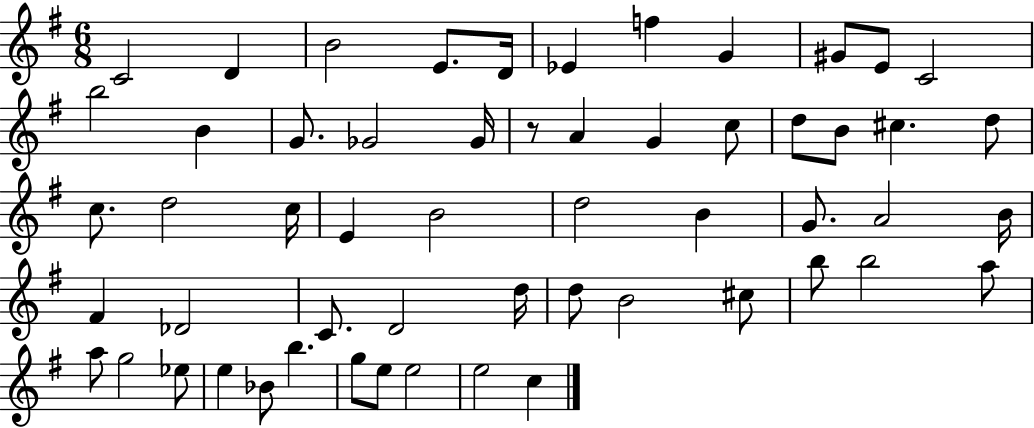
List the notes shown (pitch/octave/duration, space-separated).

C4/h D4/q B4/h E4/e. D4/s Eb4/q F5/q G4/q G#4/e E4/e C4/h B5/h B4/q G4/e. Gb4/h Gb4/s R/e A4/q G4/q C5/e D5/e B4/e C#5/q. D5/e C5/e. D5/h C5/s E4/q B4/h D5/h B4/q G4/e. A4/h B4/s F#4/q Db4/h C4/e. D4/h D5/s D5/e B4/h C#5/e B5/e B5/h A5/e A5/e G5/h Eb5/e E5/q Bb4/e B5/q. G5/e E5/e E5/h E5/h C5/q